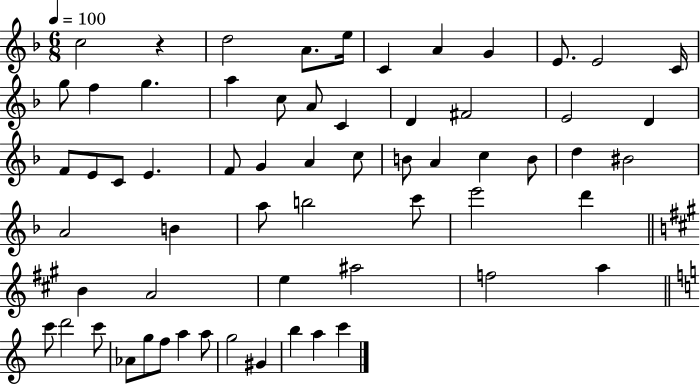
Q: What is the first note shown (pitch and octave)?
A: C5